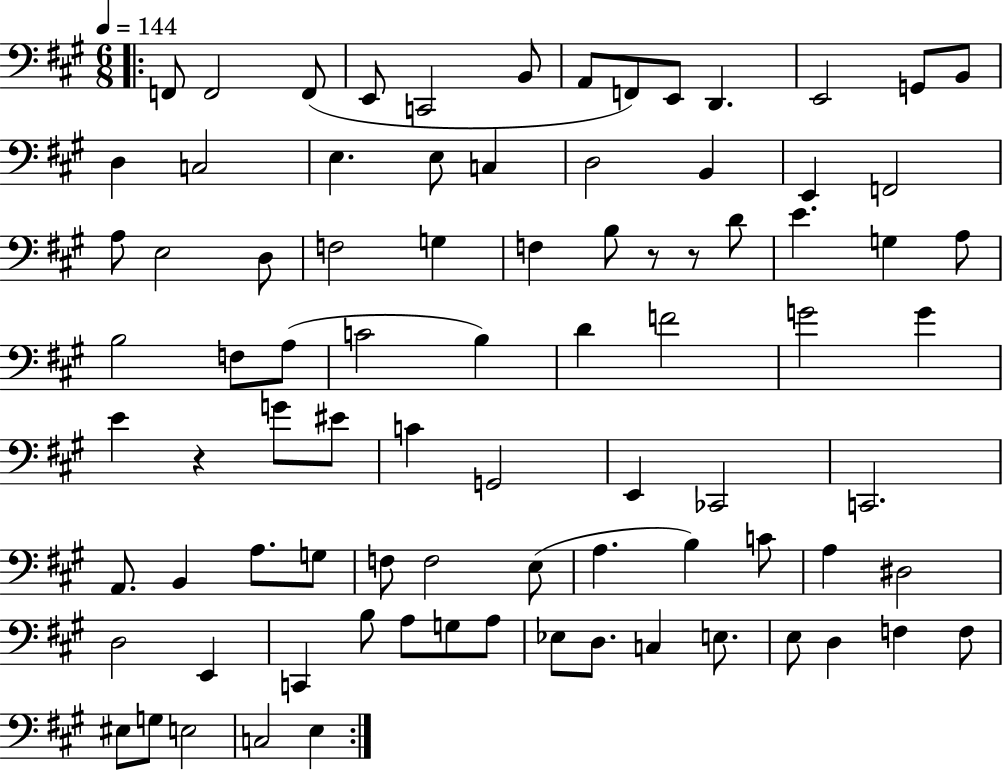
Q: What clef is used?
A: bass